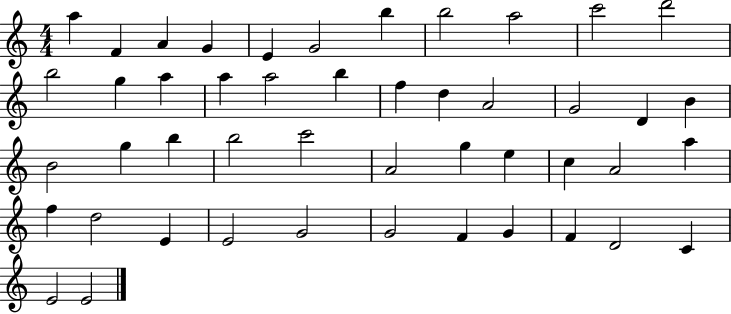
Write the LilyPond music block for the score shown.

{
  \clef treble
  \numericTimeSignature
  \time 4/4
  \key c \major
  a''4 f'4 a'4 g'4 | e'4 g'2 b''4 | b''2 a''2 | c'''2 d'''2 | \break b''2 g''4 a''4 | a''4 a''2 b''4 | f''4 d''4 a'2 | g'2 d'4 b'4 | \break b'2 g''4 b''4 | b''2 c'''2 | a'2 g''4 e''4 | c''4 a'2 a''4 | \break f''4 d''2 e'4 | e'2 g'2 | g'2 f'4 g'4 | f'4 d'2 c'4 | \break e'2 e'2 | \bar "|."
}